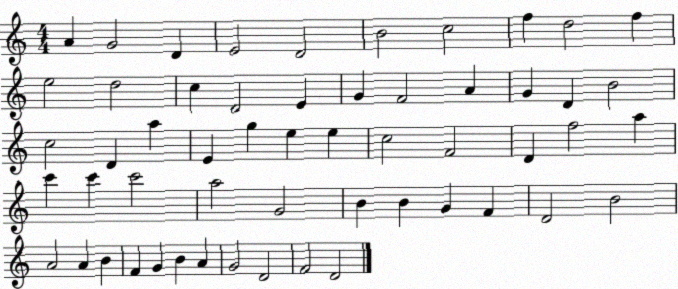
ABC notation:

X:1
T:
M:4/4
L:1/8
K:C
A2 G4 D2 | E4 D4 | B4 c4 | f2 d4 f2 |
e4 d4 | c2 D4 E2 | G2 F4 A2 | G2 D2 B4 |
c4 D2 a2 | E2 g2 e2 e2 | c4 F4 | D2 f4 a2 |
c'2 c'2 c'4 | a4 G4 | B2 B2 G2 F2 | D4 B4 |
A4 A2 B2 | F2 G2 B2 A2 | G4 D4 | F4 D4 |]